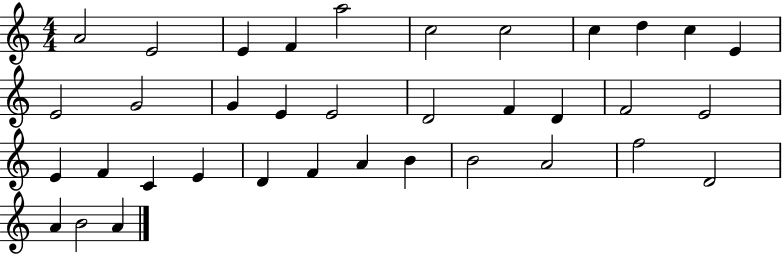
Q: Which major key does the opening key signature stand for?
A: C major